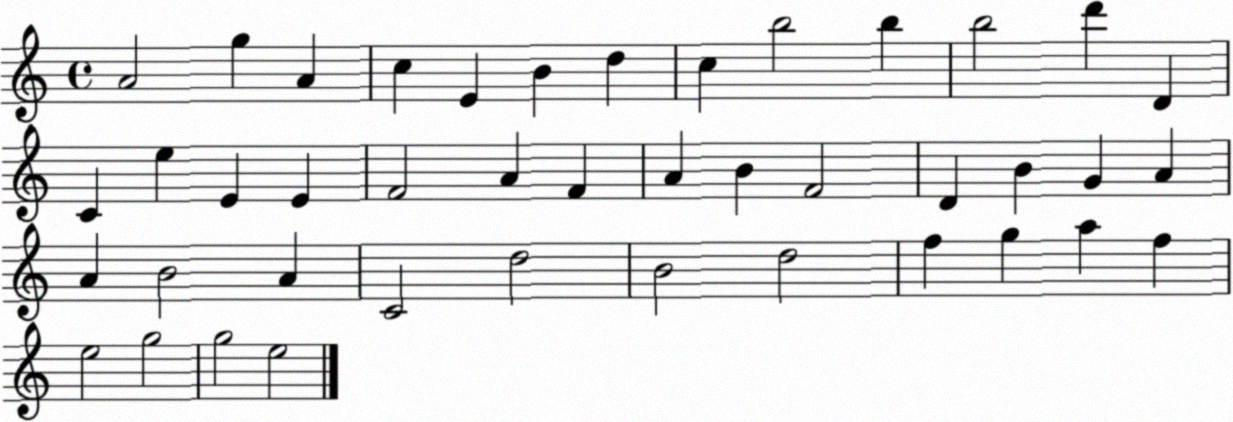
X:1
T:
M:C
L:1/8
K:C
A4 g2 A2 | c2 E2 B2 d2 | c2 b4 b2 | b4 d'2 D2 |
C2 e2 E2 E2 | F4 A2 F2 | A2 B2 F4 | D2 B2 G2 A2 |
A2 B4 A2 | C4 d4 | B4 d4 | f2 g2 a2 f2 |
e4 g4 | g4 e4 |]